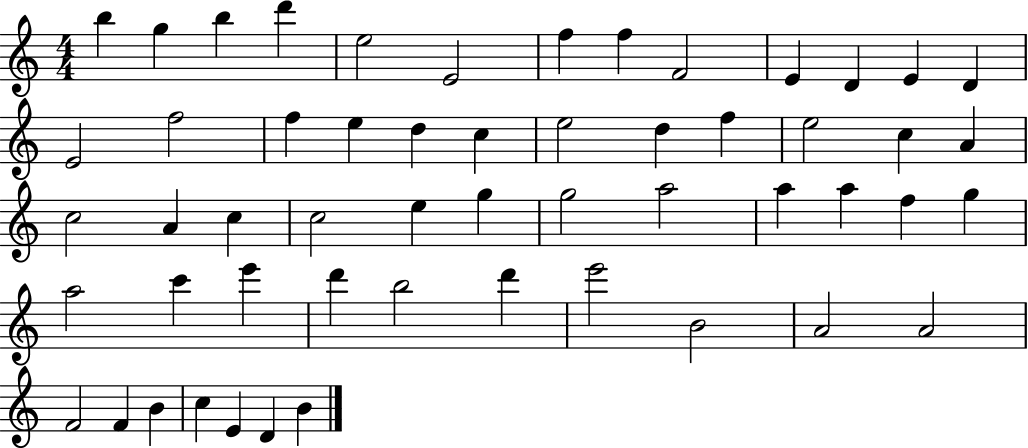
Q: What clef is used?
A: treble